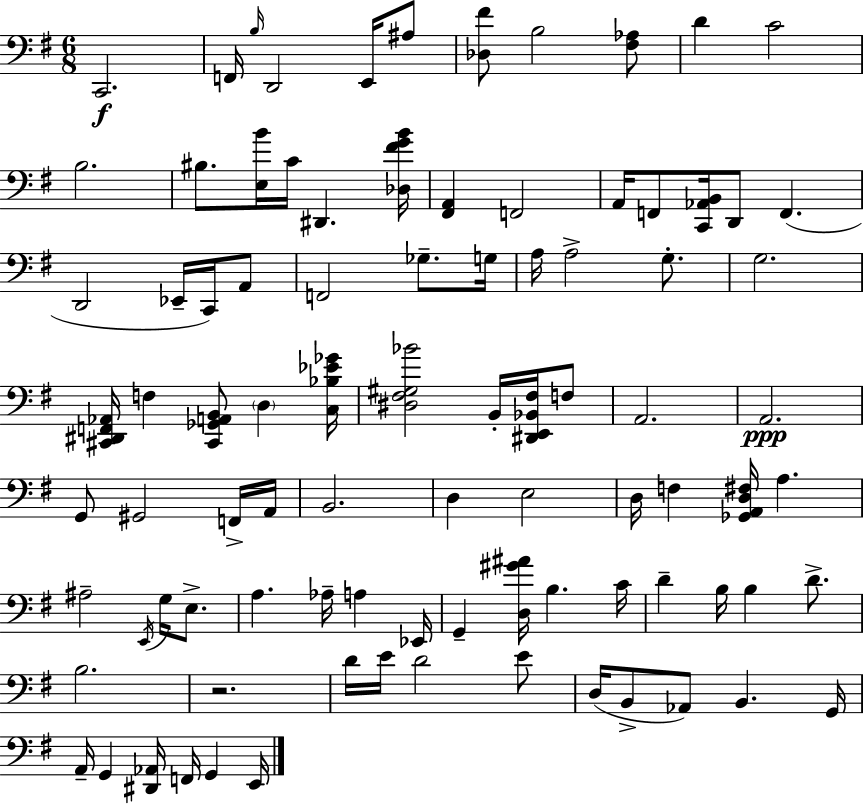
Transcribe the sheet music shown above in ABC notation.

X:1
T:
M:6/8
L:1/8
K:Em clef=bass
!f!C,,6 | =F,,/2 {B,/2} D,,4 E,,/2 ^A, | [_D,F] B,4 [F,_A,] | D2 C4 |
B,6 | ^B,3/2 [E,=B]/2 C/2 ^D,,3 [_D,FG=B]/2 | [F,,A,,]2 =F,,4 | A,,/2 =F,, [C,,_A,,B,,]/2 D,, (=F,,3 |
D,,4 !tenuto!_E,,/2 C,,/2) A,, | =F,,4 !tenuto!_G,3/2 =G,/2 | A,/2 !accent!A,4 .G,3/2 | G,6 |
[^C,,^D,,=F,,_A,,]/2 =F,2 [^C,,_G,,=A,,B,,] =D,2 [=C,_B,_E_G]/2 | [^D,F,^G,_B]4 .=B,,/2 [^D,,E,,_B,,F,]/2 =F, | A,,6 | !ppp!A,,6 |
G,, ^G,,4 !accent!=F,,/2 A,,/2 | B,,6 | D,2 E,4 | D,/2 =F,2 [_G,,A,,D,^F,]/2 A,3 |
!tenuto!^A,4 {/E,,/2} G,/2 !accent!E,3/2 | A,3 !tenuto!_A,/2 =A,2 _E,,/2 | !tenuto!G,,2 [D,^G^A]/2 B,3 C/2 | !tenuto!D2 B,/2 B,2 !accent!D3/2 |
B,6 | z6 | D/2 E/2 D4 E | (D,/2 !accent!B,, _A,,) B,,3 G,,/2 |
!tenuto!A,,/2 G,,2 [^D,,_A,,]/2 =F,,/2 G,,2 E,,/2 |]